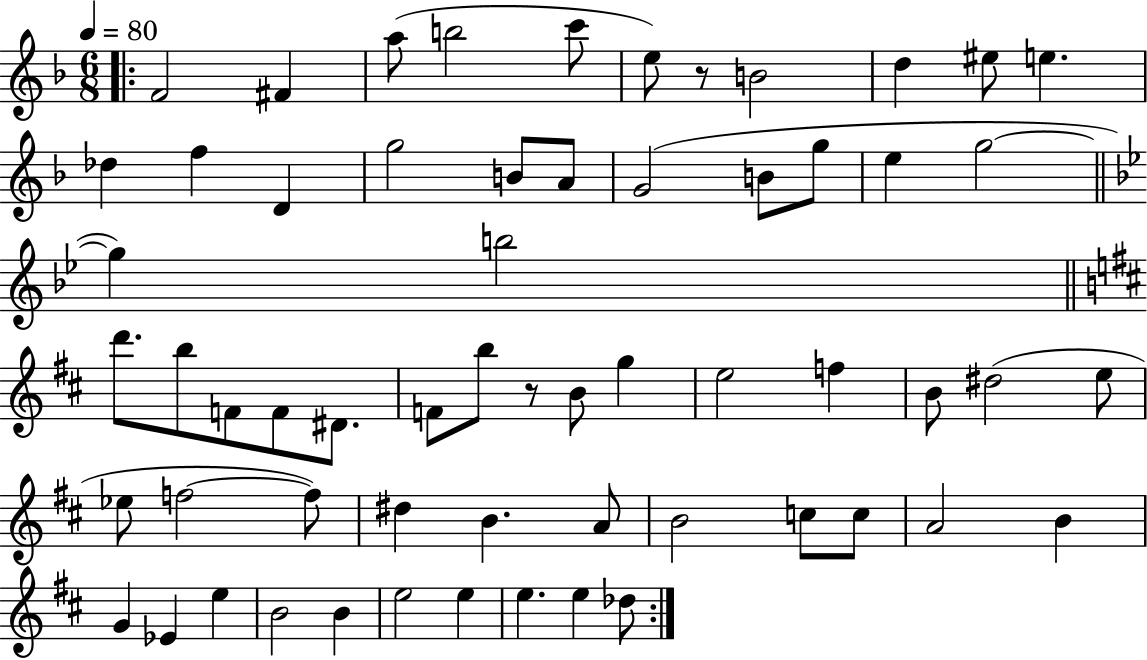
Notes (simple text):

F4/h F#4/q A5/e B5/h C6/e E5/e R/e B4/h D5/q E#5/e E5/q. Db5/q F5/q D4/q G5/h B4/e A4/e G4/h B4/e G5/e E5/q G5/h G5/q B5/h D6/e. B5/e F4/e F4/e D#4/e. F4/e B5/e R/e B4/e G5/q E5/h F5/q B4/e D#5/h E5/e Eb5/e F5/h F5/e D#5/q B4/q. A4/e B4/h C5/e C5/e A4/h B4/q G4/q Eb4/q E5/q B4/h B4/q E5/h E5/q E5/q. E5/q Db5/e